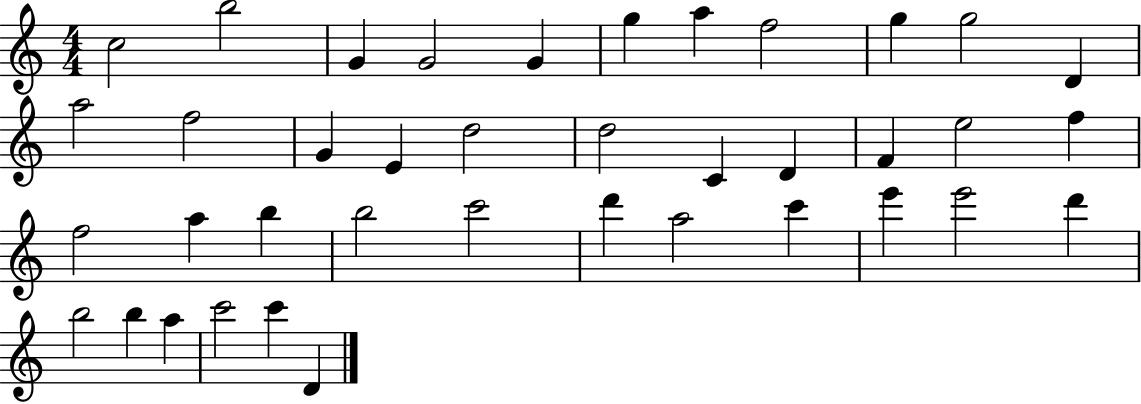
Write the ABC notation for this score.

X:1
T:
M:4/4
L:1/8
K:C
c4 b4 | G2 G4 G2 | g2 a2 f4 | g2 g4 D2 |
a4 f4 | G2 E2 d4 | d4 C2 D2 | F2 e4 f2 |
f4 a2 b2 | b4 c'4 | d'2 a4 c'2 | e'2 e'4 d'2 |
b4 b2 a2 | c'4 c'2 D2 |]